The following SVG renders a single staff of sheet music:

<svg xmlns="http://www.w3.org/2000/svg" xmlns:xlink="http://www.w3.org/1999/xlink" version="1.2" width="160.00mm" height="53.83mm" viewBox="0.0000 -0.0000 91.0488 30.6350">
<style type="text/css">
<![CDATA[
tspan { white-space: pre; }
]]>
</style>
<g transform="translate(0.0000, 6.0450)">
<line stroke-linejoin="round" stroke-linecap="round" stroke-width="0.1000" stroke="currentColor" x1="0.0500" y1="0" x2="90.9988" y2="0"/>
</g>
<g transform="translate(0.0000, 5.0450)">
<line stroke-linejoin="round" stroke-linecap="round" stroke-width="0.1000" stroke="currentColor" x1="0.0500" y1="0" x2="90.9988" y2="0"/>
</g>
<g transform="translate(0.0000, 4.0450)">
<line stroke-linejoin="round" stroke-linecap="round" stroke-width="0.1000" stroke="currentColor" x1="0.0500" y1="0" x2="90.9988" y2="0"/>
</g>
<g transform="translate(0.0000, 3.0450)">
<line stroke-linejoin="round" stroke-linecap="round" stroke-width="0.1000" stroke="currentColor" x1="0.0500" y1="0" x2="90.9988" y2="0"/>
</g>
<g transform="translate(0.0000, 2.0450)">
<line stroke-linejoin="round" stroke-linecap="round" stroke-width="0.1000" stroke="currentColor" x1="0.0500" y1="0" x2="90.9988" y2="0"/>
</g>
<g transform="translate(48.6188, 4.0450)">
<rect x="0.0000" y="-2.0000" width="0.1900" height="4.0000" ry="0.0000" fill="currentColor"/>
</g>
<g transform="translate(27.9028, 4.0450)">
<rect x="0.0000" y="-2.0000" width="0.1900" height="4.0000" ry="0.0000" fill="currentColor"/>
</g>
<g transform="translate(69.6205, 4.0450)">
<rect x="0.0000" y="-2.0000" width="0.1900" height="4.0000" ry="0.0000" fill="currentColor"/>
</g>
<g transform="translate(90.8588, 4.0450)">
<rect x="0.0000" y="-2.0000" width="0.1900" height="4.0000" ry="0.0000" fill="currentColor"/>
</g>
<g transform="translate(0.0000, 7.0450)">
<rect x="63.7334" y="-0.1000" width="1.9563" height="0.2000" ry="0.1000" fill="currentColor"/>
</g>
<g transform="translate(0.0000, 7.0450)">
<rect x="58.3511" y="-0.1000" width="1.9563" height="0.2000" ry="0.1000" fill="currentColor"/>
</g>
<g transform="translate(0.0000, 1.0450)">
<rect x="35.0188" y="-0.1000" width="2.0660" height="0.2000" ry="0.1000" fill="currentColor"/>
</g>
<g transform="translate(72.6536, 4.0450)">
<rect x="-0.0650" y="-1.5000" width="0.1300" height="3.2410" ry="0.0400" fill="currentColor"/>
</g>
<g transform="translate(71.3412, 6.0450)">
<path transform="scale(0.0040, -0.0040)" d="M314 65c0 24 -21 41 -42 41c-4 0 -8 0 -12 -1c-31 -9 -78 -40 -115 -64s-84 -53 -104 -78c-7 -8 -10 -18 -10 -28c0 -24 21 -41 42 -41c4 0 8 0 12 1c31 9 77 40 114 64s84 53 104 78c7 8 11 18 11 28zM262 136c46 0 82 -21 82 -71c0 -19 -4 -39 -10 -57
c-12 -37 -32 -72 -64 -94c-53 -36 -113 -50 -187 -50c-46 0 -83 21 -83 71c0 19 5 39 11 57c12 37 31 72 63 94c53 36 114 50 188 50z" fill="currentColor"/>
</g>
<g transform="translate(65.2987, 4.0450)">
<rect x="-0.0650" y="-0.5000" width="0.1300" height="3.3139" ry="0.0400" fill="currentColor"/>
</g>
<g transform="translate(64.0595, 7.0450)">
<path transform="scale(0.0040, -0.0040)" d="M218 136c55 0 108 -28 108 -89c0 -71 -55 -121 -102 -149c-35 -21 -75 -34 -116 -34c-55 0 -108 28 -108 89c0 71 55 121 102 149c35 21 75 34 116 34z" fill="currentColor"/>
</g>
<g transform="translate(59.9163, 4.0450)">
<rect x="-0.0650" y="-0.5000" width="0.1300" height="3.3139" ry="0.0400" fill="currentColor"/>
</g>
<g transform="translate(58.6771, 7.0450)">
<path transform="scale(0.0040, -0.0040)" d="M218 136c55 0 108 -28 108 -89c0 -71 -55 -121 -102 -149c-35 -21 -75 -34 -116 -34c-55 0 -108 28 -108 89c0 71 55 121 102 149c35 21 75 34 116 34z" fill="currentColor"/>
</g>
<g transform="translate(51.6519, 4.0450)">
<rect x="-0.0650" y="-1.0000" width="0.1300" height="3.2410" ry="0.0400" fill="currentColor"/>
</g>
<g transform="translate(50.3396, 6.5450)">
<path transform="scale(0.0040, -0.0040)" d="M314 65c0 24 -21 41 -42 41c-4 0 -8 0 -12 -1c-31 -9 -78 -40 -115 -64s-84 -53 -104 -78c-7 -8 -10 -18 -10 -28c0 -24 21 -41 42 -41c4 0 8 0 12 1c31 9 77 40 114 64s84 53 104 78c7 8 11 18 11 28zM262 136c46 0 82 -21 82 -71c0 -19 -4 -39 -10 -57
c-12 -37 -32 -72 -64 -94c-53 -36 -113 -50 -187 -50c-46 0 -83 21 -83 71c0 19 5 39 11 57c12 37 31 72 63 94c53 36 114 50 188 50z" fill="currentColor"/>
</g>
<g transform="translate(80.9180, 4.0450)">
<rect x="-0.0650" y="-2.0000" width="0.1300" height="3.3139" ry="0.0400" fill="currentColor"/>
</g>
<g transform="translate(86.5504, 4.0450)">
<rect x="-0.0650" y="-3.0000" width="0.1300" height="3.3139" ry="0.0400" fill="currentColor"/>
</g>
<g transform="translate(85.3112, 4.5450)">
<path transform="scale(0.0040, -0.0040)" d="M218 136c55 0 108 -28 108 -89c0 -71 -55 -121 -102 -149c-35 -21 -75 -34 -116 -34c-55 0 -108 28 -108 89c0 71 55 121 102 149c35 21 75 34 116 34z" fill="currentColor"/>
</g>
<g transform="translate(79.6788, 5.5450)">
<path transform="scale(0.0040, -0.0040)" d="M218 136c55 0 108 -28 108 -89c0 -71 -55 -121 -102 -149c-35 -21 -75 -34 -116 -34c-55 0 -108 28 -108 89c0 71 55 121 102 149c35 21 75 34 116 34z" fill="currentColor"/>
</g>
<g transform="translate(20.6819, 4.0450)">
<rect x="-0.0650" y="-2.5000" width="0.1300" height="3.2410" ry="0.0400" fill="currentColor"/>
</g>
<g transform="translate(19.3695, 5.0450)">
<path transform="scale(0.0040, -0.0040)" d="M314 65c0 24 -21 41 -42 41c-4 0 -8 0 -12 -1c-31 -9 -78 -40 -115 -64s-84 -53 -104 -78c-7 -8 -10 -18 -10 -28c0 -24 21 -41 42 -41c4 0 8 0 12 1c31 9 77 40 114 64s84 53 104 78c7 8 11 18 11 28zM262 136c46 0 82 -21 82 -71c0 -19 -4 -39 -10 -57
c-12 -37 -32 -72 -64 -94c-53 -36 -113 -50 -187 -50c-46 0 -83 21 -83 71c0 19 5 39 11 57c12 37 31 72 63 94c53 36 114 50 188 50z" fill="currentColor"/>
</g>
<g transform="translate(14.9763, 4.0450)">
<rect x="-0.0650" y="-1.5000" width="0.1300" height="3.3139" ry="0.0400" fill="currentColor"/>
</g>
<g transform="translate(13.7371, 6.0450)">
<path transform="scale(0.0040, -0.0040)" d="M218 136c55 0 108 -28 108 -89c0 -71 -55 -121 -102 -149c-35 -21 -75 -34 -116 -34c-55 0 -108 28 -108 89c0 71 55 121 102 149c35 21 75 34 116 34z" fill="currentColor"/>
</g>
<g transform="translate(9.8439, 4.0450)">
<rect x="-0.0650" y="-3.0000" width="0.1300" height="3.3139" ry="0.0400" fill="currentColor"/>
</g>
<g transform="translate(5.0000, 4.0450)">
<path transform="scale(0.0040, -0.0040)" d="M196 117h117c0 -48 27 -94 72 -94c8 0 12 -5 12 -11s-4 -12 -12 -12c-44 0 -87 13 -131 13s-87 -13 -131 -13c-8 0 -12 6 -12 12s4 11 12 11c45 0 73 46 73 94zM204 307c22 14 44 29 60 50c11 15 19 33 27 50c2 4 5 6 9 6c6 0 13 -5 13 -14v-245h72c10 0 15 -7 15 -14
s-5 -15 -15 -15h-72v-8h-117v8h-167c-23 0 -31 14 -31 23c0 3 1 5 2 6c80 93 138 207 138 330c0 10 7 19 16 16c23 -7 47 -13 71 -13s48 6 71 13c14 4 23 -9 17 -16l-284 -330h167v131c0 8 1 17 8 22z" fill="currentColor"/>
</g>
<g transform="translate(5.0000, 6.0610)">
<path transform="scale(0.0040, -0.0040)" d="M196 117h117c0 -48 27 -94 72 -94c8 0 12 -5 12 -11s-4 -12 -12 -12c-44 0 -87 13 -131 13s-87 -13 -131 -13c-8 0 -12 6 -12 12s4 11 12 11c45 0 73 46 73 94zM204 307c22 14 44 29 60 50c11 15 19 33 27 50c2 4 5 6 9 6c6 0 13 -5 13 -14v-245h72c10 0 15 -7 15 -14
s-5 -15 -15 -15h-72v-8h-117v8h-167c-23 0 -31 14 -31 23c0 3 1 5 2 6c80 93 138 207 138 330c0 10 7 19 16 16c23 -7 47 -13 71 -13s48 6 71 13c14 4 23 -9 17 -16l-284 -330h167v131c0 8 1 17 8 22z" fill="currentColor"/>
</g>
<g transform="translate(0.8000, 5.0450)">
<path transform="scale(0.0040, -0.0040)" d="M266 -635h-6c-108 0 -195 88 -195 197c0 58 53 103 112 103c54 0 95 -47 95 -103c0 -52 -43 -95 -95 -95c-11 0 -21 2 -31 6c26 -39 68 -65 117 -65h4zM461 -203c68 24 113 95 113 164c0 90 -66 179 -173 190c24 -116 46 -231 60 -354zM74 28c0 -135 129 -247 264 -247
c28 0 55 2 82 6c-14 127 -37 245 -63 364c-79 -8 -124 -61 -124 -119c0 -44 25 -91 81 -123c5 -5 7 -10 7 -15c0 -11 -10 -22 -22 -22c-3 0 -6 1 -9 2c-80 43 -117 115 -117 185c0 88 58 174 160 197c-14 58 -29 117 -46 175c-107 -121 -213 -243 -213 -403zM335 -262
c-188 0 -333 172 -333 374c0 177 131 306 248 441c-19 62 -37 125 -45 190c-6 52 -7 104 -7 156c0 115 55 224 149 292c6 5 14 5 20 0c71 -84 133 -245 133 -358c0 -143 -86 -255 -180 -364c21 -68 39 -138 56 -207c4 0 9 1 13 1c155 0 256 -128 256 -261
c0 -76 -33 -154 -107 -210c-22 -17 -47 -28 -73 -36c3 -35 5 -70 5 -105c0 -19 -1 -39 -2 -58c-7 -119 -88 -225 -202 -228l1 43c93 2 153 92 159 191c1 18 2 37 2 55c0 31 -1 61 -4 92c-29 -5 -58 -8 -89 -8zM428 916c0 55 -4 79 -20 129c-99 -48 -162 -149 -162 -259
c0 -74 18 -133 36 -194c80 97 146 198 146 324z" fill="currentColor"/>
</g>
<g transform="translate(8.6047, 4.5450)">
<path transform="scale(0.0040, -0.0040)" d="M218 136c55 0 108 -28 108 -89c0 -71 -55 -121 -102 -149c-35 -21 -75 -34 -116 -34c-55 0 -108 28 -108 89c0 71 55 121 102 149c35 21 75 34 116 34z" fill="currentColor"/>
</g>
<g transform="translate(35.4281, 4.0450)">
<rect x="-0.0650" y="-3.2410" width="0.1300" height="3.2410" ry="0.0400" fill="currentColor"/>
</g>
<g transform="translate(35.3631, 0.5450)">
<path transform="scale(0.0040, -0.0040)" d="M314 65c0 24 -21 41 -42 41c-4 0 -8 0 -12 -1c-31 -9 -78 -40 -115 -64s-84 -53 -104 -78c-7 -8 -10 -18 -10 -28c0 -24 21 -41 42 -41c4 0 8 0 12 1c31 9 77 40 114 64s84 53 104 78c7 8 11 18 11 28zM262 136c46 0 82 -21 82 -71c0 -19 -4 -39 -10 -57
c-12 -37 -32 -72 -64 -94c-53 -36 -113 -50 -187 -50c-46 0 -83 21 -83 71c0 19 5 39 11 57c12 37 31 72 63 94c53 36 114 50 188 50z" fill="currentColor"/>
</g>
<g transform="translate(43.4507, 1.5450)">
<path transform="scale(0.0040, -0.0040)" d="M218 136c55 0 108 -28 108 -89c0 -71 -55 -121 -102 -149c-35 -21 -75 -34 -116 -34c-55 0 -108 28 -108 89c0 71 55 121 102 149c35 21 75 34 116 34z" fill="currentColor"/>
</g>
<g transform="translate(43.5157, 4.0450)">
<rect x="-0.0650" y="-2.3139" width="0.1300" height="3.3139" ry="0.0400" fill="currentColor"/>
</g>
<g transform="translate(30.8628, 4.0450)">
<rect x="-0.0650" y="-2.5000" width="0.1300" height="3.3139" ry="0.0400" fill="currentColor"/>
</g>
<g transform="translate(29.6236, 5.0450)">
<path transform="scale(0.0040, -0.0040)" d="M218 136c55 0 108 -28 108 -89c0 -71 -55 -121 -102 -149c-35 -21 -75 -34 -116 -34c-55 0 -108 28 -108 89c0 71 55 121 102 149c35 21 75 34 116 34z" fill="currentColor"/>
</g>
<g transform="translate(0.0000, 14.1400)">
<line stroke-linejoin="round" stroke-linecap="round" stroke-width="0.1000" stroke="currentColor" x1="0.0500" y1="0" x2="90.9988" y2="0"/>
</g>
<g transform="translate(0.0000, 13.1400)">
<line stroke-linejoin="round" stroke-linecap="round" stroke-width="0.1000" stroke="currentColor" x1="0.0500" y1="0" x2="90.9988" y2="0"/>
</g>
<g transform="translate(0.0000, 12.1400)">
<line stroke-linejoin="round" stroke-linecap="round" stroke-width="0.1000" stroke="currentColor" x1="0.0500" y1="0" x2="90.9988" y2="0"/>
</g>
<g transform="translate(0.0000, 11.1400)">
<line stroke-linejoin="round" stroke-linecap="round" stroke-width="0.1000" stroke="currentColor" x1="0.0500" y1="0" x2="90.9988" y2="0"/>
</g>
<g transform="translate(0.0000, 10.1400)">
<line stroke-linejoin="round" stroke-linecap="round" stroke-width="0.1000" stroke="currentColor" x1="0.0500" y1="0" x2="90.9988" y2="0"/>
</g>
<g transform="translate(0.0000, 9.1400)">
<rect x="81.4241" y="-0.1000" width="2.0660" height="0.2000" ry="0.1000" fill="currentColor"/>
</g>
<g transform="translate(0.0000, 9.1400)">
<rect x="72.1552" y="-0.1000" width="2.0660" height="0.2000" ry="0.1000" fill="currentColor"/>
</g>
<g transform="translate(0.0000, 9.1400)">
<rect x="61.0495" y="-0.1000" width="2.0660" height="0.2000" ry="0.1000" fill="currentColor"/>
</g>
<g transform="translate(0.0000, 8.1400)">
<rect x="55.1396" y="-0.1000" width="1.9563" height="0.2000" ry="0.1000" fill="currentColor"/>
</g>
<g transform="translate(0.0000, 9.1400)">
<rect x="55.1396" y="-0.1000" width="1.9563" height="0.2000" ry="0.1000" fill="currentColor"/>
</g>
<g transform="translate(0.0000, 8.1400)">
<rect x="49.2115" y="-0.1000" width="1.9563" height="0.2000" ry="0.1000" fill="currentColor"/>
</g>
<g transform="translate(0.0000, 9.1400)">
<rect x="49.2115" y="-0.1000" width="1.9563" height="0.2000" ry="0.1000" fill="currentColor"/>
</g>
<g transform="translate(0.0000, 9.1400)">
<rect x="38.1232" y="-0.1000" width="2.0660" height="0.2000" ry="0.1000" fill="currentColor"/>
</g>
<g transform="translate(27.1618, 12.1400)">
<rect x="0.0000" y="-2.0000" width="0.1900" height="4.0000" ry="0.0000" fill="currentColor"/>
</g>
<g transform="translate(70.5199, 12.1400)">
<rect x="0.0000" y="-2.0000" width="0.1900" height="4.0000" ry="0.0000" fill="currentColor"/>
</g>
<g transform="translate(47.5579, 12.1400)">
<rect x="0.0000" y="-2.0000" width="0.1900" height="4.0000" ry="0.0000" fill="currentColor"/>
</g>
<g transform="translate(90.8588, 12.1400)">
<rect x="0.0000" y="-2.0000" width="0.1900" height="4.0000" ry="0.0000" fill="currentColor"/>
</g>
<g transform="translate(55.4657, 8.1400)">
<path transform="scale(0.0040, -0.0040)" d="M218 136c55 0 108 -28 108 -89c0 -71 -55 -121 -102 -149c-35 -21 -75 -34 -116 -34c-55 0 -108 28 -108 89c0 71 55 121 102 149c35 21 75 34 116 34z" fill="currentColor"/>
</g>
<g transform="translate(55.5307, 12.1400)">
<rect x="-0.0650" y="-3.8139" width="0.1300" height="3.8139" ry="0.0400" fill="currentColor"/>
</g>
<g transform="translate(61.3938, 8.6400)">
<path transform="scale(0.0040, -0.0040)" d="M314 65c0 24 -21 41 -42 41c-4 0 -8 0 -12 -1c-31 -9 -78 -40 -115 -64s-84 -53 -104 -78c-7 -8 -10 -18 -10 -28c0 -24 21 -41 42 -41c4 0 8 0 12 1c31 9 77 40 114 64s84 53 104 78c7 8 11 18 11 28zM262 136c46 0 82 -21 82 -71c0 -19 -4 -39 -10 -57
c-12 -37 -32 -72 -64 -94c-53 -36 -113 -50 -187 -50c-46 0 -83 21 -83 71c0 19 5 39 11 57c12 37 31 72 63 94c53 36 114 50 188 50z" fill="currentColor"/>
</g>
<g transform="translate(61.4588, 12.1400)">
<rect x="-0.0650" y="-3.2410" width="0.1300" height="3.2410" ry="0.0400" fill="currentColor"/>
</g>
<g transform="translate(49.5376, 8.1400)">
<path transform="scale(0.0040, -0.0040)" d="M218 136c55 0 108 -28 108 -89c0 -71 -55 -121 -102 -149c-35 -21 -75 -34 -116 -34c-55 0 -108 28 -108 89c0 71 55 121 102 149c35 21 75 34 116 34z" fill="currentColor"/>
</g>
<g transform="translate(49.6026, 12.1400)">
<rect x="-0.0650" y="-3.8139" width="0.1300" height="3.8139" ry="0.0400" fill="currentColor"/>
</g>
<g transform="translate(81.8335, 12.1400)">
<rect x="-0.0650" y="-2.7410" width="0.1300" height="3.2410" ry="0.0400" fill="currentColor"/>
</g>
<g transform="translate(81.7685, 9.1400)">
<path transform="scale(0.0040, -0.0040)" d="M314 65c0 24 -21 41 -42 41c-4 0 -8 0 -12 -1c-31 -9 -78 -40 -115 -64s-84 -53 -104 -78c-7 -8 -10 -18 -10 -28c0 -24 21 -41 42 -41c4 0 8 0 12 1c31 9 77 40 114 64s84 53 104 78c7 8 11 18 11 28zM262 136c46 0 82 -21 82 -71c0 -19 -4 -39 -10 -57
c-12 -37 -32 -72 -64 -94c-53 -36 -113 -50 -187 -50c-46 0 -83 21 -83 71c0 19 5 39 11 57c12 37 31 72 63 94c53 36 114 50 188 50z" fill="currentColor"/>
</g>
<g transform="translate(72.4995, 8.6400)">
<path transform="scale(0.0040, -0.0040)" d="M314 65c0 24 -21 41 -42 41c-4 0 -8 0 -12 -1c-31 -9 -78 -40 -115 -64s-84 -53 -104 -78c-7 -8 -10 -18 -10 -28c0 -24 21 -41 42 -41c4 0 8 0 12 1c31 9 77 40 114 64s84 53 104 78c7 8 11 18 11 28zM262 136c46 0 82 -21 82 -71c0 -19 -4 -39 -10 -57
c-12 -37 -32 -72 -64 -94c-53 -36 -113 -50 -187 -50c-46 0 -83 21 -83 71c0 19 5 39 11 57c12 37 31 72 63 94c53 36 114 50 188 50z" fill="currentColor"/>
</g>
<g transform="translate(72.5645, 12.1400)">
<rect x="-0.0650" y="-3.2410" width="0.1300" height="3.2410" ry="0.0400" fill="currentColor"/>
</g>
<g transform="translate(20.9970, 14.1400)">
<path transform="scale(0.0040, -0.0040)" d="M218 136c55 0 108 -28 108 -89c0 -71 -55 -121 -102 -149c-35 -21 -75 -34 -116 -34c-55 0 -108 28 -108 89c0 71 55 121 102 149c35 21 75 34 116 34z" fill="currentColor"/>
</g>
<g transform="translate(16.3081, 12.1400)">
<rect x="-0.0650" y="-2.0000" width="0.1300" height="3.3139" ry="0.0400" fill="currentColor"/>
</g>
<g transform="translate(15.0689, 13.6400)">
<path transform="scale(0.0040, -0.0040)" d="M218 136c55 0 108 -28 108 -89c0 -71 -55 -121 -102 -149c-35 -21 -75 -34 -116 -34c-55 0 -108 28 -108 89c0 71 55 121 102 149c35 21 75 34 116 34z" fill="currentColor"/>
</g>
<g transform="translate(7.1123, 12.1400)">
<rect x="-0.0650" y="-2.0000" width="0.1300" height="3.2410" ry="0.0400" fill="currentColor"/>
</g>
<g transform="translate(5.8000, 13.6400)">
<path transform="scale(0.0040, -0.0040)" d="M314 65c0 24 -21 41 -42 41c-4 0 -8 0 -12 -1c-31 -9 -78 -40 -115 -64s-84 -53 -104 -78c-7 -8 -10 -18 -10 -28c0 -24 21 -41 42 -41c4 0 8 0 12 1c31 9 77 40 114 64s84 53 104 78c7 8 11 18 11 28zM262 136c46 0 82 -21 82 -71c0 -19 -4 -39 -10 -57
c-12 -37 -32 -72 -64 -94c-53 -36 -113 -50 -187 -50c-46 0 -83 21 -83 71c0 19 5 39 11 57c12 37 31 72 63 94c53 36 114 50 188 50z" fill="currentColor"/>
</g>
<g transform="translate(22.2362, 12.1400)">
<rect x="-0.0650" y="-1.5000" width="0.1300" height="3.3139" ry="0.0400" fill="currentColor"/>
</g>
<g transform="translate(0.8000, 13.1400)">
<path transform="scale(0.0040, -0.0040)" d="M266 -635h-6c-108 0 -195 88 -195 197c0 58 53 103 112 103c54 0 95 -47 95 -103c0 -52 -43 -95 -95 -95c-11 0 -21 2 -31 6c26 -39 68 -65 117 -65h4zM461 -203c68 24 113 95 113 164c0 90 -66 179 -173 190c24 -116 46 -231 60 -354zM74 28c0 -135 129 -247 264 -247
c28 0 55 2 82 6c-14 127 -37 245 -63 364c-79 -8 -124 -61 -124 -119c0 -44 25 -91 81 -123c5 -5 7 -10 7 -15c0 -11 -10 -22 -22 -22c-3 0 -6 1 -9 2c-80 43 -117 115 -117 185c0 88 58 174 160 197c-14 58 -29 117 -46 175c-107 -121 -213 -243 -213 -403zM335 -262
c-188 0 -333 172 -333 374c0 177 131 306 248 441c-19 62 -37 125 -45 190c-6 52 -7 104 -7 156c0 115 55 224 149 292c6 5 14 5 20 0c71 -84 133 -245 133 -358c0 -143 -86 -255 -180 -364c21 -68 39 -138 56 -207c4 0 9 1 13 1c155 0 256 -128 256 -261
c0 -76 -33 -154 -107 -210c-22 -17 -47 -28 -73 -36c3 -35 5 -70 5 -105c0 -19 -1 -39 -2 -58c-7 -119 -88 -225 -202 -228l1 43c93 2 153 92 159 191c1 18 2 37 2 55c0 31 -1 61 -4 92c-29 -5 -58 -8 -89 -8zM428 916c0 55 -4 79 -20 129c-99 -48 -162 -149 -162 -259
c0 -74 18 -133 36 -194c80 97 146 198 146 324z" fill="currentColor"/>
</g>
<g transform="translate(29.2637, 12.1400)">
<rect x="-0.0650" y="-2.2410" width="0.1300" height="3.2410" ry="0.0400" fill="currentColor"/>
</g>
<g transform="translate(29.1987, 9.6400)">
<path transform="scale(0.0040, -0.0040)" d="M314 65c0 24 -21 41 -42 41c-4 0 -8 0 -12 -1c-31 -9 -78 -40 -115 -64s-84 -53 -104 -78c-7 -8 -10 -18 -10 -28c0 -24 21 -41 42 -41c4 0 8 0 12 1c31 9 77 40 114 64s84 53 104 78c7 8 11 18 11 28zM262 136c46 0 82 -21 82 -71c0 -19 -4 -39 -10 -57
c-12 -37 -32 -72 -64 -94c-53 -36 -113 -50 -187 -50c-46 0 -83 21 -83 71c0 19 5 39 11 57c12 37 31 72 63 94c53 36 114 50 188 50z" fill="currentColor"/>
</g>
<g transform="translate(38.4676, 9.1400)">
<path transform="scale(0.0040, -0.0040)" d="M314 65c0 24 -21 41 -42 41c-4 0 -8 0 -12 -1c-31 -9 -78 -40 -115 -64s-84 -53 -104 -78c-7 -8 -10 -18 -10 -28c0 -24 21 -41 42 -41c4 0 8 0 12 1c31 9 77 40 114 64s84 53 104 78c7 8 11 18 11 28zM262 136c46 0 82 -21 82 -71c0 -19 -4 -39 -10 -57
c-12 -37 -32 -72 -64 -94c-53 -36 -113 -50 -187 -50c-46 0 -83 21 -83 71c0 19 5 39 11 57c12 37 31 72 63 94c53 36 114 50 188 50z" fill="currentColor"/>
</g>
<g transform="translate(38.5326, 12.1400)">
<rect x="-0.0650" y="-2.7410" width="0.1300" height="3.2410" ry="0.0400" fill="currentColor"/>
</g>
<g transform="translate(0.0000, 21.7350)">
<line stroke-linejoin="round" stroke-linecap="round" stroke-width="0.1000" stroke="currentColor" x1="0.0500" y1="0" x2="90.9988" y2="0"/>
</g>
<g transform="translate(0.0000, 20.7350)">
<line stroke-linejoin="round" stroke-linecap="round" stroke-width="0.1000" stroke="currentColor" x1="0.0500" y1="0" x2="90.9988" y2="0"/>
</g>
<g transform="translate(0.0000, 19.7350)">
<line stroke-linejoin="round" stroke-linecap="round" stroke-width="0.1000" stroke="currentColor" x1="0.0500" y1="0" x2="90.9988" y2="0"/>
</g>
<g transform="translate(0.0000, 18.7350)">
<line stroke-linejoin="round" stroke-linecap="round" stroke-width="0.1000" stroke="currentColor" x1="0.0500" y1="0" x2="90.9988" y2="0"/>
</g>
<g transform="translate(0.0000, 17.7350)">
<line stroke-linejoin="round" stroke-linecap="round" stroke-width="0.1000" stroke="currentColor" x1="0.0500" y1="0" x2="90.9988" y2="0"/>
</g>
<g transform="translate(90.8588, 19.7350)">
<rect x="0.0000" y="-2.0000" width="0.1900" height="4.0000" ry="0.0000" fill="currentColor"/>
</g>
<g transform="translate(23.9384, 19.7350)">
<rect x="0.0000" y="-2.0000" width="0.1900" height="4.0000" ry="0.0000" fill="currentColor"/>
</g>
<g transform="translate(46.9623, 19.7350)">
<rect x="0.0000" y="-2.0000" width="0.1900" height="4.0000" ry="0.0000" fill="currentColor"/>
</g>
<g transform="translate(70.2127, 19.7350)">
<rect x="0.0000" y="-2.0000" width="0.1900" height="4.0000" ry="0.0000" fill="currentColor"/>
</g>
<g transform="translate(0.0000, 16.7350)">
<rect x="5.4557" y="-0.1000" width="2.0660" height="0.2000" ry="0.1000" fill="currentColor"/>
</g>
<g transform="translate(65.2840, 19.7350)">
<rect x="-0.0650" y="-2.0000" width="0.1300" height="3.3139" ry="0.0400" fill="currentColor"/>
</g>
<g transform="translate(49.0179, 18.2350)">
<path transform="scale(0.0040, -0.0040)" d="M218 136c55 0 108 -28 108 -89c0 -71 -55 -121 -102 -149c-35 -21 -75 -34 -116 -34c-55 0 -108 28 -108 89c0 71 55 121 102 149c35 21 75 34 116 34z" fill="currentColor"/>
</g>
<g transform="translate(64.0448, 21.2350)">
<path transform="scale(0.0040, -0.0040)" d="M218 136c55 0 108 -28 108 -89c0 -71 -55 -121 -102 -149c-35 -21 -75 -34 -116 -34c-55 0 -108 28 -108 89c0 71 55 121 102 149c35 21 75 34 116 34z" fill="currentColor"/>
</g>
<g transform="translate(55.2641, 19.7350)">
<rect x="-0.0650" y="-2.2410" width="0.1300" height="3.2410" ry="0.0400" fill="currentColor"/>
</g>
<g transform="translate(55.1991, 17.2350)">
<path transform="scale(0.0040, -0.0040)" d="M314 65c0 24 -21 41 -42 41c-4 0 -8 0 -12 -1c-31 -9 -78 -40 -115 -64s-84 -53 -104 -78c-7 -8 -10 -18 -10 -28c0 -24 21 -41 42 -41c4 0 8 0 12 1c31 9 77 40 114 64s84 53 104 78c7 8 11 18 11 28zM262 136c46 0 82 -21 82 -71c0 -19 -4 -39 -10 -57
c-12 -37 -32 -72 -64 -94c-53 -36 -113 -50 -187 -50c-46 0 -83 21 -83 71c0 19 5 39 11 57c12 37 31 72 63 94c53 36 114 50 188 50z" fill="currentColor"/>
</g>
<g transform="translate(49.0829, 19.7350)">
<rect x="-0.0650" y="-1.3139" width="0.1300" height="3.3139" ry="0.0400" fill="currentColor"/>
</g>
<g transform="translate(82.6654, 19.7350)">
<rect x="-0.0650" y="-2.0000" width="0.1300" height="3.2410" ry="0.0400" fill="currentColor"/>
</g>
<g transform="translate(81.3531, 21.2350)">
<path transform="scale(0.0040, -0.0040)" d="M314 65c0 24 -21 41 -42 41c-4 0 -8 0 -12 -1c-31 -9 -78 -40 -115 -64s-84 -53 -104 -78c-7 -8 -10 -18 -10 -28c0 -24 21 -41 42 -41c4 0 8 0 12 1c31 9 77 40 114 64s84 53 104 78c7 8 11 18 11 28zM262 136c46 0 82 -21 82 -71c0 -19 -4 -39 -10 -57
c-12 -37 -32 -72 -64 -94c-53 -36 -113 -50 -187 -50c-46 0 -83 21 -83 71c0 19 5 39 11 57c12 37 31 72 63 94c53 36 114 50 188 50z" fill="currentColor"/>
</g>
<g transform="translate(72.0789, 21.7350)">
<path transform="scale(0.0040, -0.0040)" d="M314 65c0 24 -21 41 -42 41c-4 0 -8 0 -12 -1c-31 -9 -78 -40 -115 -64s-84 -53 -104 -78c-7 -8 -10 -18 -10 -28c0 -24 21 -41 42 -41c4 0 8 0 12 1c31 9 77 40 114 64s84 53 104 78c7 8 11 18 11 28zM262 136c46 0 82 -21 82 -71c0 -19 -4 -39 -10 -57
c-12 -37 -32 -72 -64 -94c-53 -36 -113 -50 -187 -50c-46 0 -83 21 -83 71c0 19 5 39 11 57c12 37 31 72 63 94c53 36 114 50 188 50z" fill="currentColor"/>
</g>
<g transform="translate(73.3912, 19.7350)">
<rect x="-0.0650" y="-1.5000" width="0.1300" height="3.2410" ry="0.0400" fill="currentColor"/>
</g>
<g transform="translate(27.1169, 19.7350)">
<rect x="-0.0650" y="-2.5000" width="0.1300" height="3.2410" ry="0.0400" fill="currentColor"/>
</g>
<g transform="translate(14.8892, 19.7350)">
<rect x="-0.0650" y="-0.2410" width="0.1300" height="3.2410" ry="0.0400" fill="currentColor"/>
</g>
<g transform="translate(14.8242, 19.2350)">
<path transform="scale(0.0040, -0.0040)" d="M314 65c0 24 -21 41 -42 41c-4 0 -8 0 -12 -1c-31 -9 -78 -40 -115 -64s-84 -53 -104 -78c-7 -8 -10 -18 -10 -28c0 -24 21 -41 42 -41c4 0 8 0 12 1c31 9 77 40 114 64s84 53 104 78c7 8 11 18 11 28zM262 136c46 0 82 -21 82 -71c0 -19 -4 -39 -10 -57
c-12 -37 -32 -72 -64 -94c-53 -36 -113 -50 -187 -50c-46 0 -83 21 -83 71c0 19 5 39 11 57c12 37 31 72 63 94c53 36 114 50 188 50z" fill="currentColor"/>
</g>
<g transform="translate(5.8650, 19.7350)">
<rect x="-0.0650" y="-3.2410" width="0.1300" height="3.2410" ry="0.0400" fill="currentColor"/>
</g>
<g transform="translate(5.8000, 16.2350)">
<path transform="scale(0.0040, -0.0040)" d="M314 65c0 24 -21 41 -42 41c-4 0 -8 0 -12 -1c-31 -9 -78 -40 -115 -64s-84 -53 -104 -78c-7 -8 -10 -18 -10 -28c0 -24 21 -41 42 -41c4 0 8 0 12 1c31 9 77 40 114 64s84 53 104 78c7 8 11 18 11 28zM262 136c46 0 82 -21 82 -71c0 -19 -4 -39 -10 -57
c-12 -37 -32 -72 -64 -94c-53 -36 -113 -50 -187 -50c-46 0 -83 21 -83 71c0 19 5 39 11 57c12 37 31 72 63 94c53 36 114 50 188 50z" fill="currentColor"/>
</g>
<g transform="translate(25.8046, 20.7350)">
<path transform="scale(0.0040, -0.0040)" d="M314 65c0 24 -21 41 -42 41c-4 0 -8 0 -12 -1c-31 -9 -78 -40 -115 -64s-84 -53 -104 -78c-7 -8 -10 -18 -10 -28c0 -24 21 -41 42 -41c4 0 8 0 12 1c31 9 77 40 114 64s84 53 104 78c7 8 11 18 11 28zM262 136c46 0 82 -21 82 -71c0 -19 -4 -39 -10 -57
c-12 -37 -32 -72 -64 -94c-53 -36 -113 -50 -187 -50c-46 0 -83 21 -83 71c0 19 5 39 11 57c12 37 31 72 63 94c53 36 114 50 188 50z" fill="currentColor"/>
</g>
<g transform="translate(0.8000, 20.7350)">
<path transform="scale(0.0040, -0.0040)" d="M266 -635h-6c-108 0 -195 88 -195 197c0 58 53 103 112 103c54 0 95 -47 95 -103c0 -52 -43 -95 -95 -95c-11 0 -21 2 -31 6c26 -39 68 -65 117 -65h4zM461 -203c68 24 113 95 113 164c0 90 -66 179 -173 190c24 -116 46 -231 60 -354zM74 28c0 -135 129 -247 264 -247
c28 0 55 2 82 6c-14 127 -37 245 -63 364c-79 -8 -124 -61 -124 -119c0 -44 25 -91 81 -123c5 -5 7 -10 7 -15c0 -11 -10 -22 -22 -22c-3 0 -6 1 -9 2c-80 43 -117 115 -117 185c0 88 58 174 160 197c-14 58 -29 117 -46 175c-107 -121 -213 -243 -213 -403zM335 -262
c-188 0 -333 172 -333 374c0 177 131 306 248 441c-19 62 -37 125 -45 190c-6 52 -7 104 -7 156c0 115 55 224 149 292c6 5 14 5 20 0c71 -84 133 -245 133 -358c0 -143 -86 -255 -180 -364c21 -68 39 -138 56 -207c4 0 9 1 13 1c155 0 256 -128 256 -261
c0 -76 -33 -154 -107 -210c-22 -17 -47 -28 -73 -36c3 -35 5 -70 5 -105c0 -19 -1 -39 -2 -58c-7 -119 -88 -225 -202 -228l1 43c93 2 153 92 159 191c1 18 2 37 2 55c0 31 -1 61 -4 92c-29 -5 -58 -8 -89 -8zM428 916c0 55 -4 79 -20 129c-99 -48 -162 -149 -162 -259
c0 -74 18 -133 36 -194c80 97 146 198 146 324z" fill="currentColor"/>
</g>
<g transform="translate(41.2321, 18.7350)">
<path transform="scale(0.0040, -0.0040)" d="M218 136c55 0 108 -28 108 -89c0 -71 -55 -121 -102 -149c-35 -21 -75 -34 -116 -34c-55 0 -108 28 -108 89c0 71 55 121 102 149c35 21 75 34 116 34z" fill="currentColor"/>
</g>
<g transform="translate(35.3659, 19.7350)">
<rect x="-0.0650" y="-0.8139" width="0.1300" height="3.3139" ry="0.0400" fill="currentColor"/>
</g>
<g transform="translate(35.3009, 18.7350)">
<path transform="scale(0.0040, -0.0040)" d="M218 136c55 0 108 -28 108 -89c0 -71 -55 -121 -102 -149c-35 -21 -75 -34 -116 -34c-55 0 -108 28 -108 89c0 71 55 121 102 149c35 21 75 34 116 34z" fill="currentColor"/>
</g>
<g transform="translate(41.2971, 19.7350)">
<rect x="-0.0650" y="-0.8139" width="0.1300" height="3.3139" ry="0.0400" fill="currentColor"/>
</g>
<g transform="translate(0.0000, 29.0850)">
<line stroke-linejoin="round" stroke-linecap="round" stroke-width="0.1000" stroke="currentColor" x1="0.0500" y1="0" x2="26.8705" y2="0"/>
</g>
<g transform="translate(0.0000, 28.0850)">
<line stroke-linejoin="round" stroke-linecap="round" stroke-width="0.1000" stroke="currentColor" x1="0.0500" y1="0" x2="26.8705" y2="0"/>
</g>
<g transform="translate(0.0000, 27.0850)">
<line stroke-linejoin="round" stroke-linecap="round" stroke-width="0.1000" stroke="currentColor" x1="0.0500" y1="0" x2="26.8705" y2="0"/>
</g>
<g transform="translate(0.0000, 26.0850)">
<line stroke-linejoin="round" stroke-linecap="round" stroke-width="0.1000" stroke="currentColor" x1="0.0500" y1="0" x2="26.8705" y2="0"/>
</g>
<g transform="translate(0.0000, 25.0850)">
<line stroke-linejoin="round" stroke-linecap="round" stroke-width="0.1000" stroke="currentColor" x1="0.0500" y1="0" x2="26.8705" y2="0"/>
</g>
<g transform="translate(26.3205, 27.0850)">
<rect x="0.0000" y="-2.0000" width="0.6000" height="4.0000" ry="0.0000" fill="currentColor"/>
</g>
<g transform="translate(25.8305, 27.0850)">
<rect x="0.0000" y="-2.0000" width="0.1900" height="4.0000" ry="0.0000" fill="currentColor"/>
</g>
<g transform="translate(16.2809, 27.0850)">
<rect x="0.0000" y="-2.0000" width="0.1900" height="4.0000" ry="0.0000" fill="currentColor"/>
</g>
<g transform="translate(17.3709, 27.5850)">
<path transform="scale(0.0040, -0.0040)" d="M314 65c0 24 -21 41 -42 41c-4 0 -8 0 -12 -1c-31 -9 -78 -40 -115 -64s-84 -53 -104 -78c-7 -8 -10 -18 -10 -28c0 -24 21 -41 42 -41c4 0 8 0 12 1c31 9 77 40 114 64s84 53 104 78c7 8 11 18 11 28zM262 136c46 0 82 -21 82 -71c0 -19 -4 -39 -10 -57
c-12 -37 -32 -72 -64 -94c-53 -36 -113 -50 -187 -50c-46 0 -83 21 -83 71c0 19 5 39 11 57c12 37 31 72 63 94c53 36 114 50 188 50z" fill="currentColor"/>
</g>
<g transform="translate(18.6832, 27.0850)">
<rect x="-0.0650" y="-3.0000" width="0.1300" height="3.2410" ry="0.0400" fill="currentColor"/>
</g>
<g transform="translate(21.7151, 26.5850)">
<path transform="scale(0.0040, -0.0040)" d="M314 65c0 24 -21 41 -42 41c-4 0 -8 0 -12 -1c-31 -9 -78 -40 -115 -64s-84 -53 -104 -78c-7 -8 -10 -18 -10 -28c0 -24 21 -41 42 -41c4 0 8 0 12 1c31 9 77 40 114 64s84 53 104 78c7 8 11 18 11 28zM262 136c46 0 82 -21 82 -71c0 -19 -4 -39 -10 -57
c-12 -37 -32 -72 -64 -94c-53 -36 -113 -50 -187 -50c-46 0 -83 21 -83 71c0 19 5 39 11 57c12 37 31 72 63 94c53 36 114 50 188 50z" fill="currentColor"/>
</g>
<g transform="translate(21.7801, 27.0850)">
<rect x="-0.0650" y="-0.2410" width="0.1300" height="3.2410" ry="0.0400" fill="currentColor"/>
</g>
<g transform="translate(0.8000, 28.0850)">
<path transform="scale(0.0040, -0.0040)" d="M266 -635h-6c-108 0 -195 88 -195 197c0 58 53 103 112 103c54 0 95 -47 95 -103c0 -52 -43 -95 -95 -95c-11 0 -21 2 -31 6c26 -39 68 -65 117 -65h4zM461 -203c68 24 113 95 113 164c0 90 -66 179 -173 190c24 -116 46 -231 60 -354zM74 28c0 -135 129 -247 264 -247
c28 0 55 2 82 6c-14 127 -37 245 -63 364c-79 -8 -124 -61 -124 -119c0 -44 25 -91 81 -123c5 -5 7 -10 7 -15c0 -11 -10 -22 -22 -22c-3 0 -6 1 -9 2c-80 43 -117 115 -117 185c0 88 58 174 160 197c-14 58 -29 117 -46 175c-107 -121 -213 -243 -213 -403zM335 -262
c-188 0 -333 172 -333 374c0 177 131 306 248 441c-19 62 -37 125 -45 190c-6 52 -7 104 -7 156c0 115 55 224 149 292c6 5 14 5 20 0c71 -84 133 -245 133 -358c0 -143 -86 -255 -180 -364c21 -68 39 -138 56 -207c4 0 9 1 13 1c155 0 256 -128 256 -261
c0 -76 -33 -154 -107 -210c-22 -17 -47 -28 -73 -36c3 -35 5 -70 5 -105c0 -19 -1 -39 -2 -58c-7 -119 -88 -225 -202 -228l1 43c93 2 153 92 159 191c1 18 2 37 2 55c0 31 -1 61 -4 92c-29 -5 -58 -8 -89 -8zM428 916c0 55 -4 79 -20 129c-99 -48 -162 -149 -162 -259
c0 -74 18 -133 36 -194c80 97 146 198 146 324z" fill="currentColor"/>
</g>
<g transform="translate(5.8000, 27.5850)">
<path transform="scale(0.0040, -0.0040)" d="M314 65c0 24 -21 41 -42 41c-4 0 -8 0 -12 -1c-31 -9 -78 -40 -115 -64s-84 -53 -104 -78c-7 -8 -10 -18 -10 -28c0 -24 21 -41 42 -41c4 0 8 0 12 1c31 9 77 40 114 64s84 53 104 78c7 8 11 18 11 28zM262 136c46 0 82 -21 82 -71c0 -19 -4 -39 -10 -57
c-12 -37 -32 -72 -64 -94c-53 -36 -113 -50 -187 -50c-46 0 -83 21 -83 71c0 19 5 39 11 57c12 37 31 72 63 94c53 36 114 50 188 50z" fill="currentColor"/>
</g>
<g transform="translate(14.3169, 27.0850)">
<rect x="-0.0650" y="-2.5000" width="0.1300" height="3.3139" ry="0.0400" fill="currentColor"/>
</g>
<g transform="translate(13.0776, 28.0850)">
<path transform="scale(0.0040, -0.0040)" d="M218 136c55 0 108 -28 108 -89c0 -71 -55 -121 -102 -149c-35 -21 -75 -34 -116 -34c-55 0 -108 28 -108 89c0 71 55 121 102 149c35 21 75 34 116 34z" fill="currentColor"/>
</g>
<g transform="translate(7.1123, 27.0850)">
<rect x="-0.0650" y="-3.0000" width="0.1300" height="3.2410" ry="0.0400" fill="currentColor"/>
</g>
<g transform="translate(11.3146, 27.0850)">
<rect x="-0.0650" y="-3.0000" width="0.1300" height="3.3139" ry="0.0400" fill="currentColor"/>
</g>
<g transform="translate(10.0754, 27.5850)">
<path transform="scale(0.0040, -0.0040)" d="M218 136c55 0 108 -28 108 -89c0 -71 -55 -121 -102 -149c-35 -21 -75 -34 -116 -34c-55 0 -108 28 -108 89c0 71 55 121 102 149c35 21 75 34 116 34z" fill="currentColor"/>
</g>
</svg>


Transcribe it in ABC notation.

X:1
T:
M:4/4
L:1/8
K:C
A2 E2 G4 | G2 b4 g2 | D4 C2 C2 | E4 F2 A2 |
F4 F2 E2 | g4 a4 | c'2 c'2 b4 | b4 a4 |
b4 c4 | G4 d2 d2 | e2 g4 F2 | E4 F4 |
A4 A2 G2 | A4 c4 |]